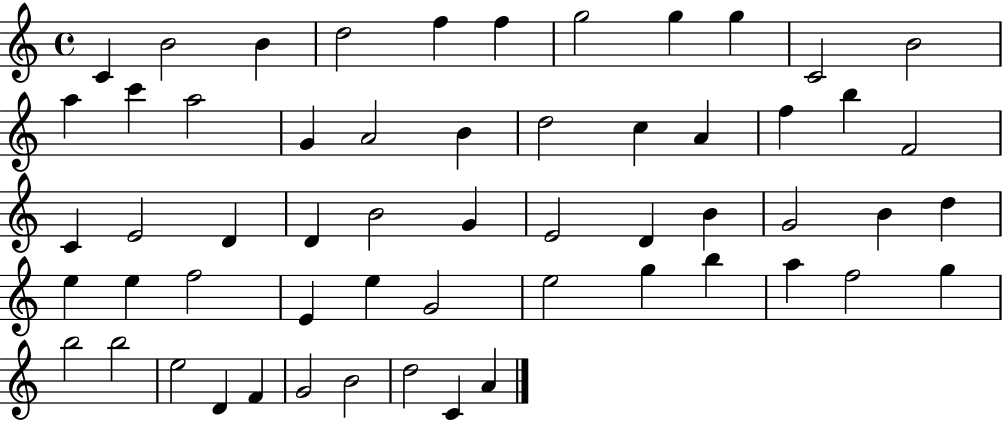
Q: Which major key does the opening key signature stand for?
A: C major